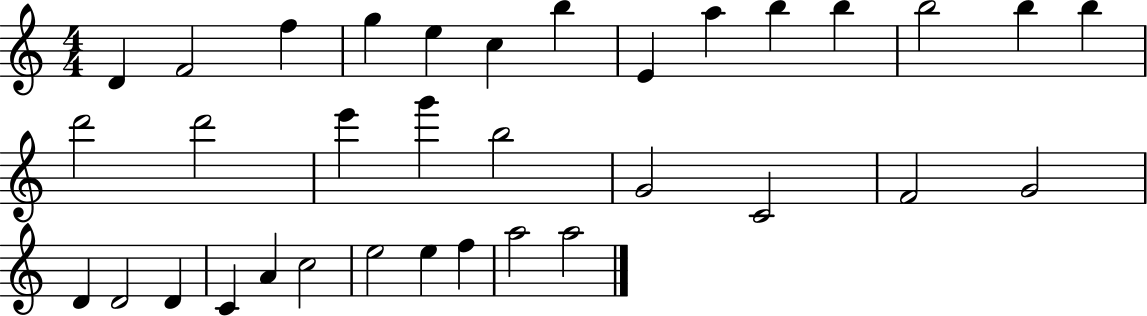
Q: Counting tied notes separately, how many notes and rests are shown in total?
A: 34